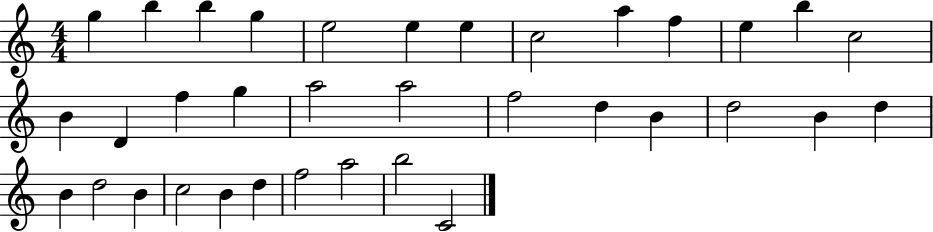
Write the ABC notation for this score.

X:1
T:
M:4/4
L:1/8
K:C
g2 b2 b2 g2 | e4 e2 e2 | c4 a2 f2 | e2 b2 c4 |
B2 D2 f2 g2 | a4 a4 | f4 d2 B2 | d4 B2 d2 |
B2 d4 B2 | c4 B2 d2 | f4 a4 | b4 C4 |]